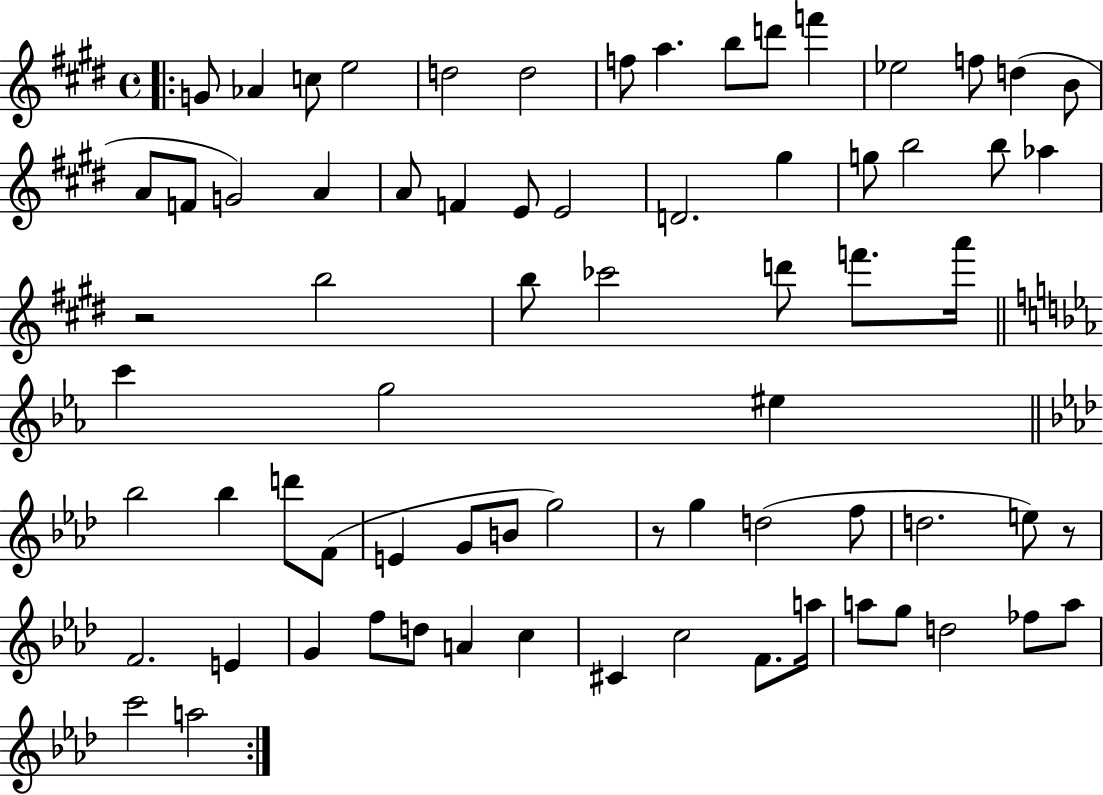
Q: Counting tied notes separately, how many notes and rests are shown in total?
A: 72